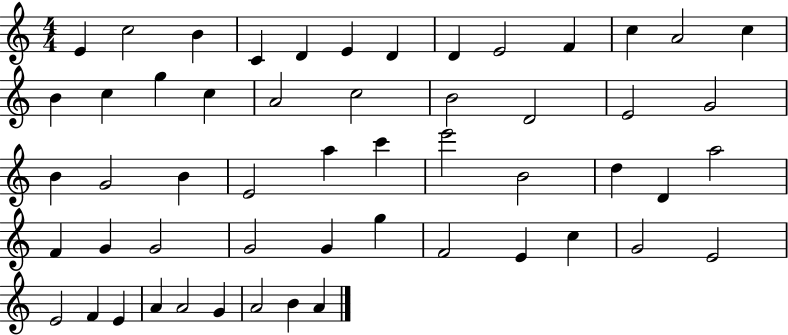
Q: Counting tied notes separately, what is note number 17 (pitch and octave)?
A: C5